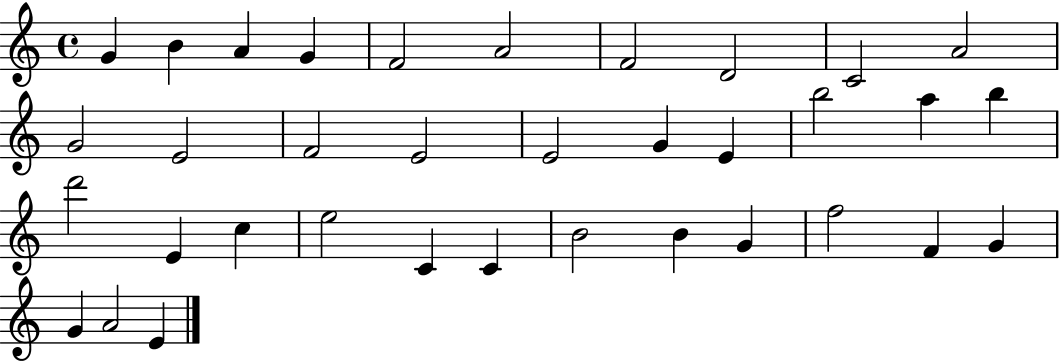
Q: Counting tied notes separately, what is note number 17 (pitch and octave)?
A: E4